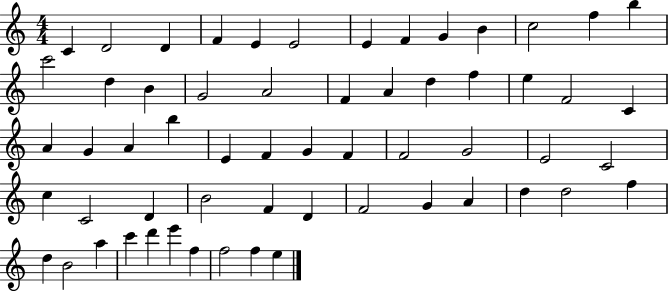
C4/q D4/h D4/q F4/q E4/q E4/h E4/q F4/q G4/q B4/q C5/h F5/q B5/q C6/h D5/q B4/q G4/h A4/h F4/q A4/q D5/q F5/q E5/q F4/h C4/q A4/q G4/q A4/q B5/q E4/q F4/q G4/q F4/q F4/h G4/h E4/h C4/h C5/q C4/h D4/q B4/h F4/q D4/q F4/h G4/q A4/q D5/q D5/h F5/q D5/q B4/h A5/q C6/q D6/q E6/q F5/q F5/h F5/q E5/q